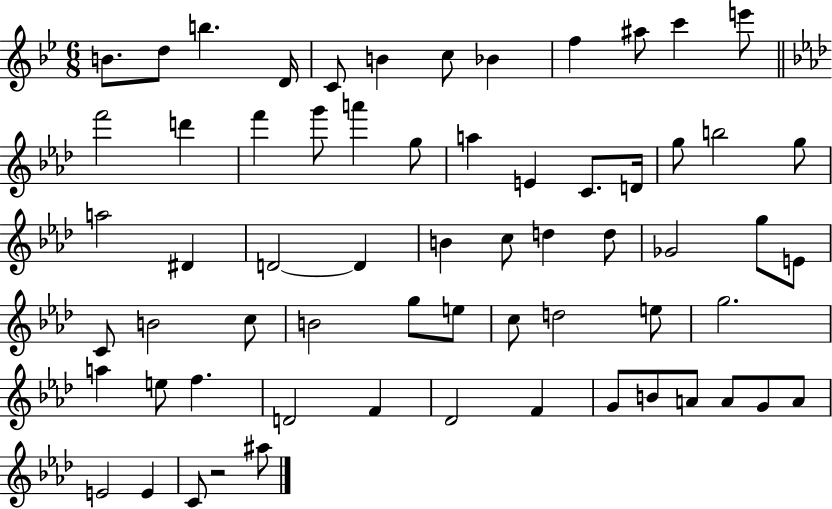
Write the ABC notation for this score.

X:1
T:
M:6/8
L:1/8
K:Bb
=B3/2 d =b3 D/2 | C =B2 c _B2 | f2 ^a c'2 =e' ||
K:Ab
f'4 =d'2 | f'2 g' =a'2 g | =a2 =E2 C3/2 =D/2 | g =b4 g |
=a4 ^D2 | =D4- =D2 | =B2 c =d2 =d | _G4 =g =E |
C =B4 c | =B4 g =e | c =d4 =e | g6 |
=a2 =e f3 | =D4 F2 | D4 F2 | G =B =A =A G =A |
=E4 =E2 | C z4 ^a |]